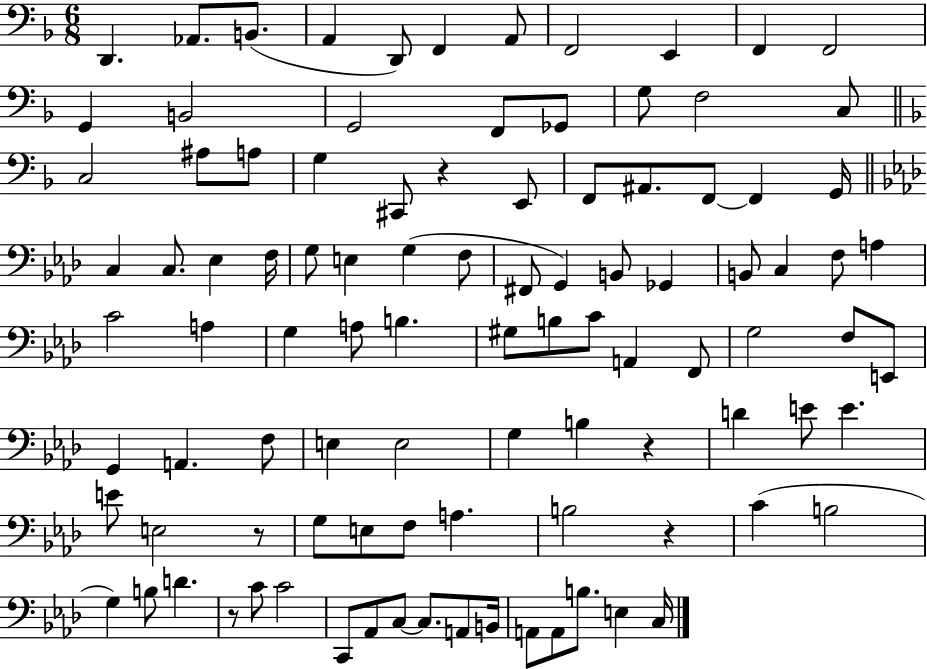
D2/q. Ab2/e. B2/e. A2/q D2/e F2/q A2/e F2/h E2/q F2/q F2/h G2/q B2/h G2/h F2/e Gb2/e G3/e F3/h C3/e C3/h A#3/e A3/e G3/q C#2/e R/q E2/e F2/e A#2/e. F2/e F2/q G2/s C3/q C3/e. Eb3/q F3/s G3/e E3/q G3/q F3/e F#2/e G2/q B2/e Gb2/q B2/e C3/q F3/e A3/q C4/h A3/q G3/q A3/e B3/q. G#3/e B3/e C4/e A2/q F2/e G3/h F3/e E2/e G2/q A2/q. F3/e E3/q E3/h G3/q B3/q R/q D4/q E4/e E4/q. E4/e E3/h R/e G3/e E3/e F3/e A3/q. B3/h R/q C4/q B3/h G3/q B3/e D4/q. R/e C4/e C4/h C2/e Ab2/e C3/e C3/e. A2/e B2/s A2/e A2/e B3/e. E3/q C3/s